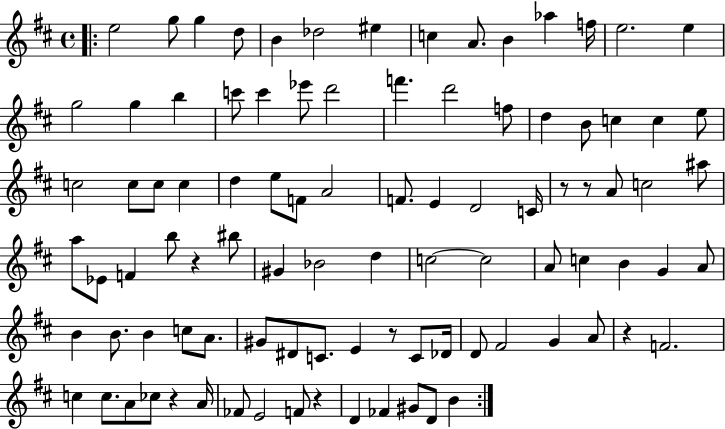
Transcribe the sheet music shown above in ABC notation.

X:1
T:
M:C
L:1/8
K:D
|: e4 g g2 d | B2 _d4 ^e2 | =c2 A3/2 B2 _a2 =f/2 | e6 e2 |
g4 g2 b2 | =c' =c'2 _e' d'4 | =f'3 d'4 =f | d2 B =c2 =c2 e |
=c4 =c =c =c2 | d2 e =F A4 | =F3/2 E2 D4 =C/2 | z z A =c4 ^a |
a _E =F2 b z2 ^b | ^G2 _B4 d2 | =c4- =c4 | A =c2 B2 G2 A |
B2 B3/2 B2 =c A3/2 | ^G ^D =C3/2 E2 z =C _D/2 | D F4 G2 A | z2 =F6 |
=c2 =c3/2 A _c z2 A/2 | _F E4 =F z2 | D2 _F2 ^G D B2 :|